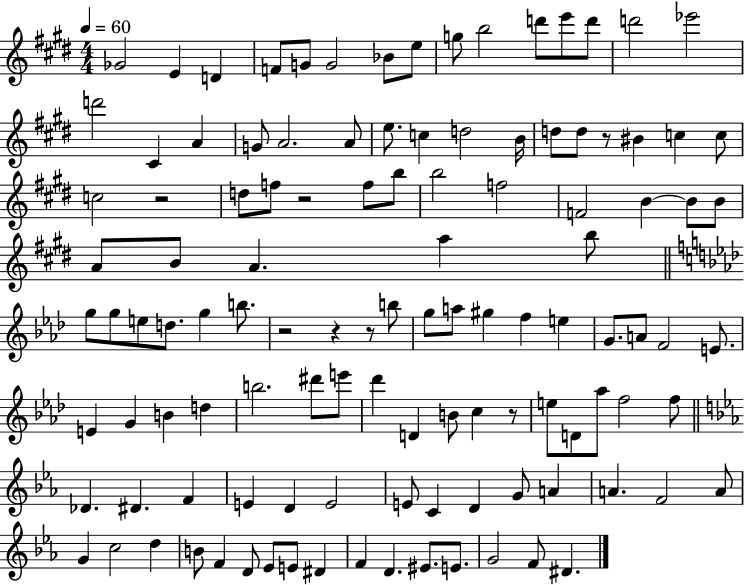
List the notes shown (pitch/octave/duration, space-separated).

Gb4/h E4/q D4/q F4/e G4/e G4/h Bb4/e E5/e G5/e B5/h D6/e E6/e D6/e D6/h Eb6/h D6/h C#4/q A4/q G4/e A4/h. A4/e E5/e. C5/q D5/h B4/s D5/e D5/e R/e B#4/q C5/q C5/e C5/h R/h D5/e F5/e R/h F5/e B5/e B5/h F5/h F4/h B4/q B4/e B4/e A4/e B4/e A4/q. A5/q B5/e G5/e G5/e E5/e D5/e. G5/q B5/e. R/h R/q R/e B5/e G5/e A5/e G#5/q F5/q E5/q G4/e. A4/e F4/h E4/e. E4/q G4/q B4/q D5/q B5/h. D#6/e E6/e Db6/q D4/q B4/e C5/q R/e E5/e D4/e Ab5/e F5/h F5/e Db4/q. D#4/q. F4/q E4/q D4/q E4/h E4/e C4/q D4/q G4/e A4/q A4/q. F4/h A4/e G4/q C5/h D5/q B4/e F4/q D4/e Eb4/e E4/e D#4/q F4/q D4/q. E#4/e. E4/e. G4/h F4/e D#4/q.